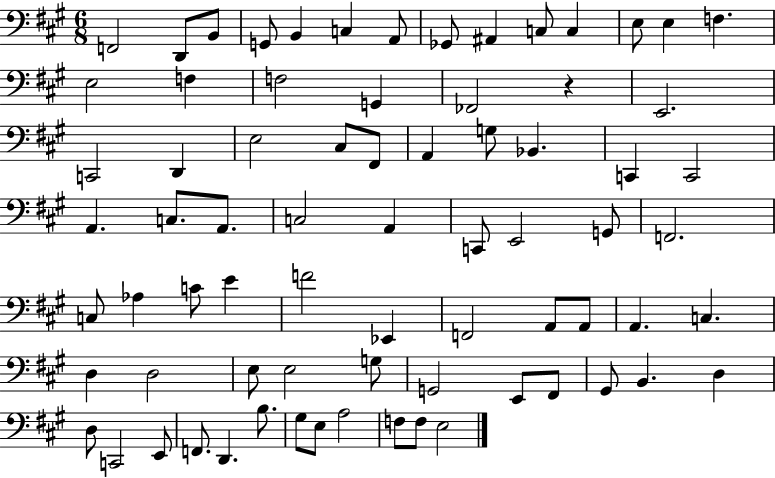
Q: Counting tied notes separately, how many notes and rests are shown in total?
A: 74